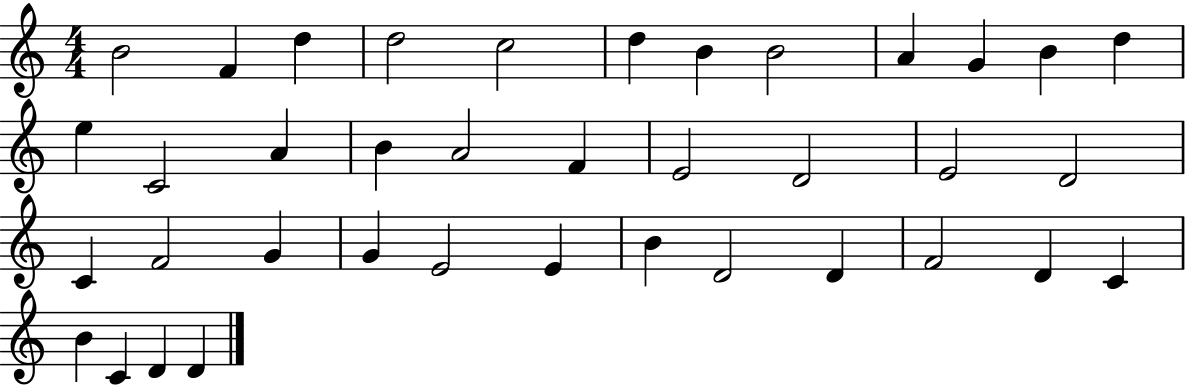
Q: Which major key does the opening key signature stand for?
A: C major